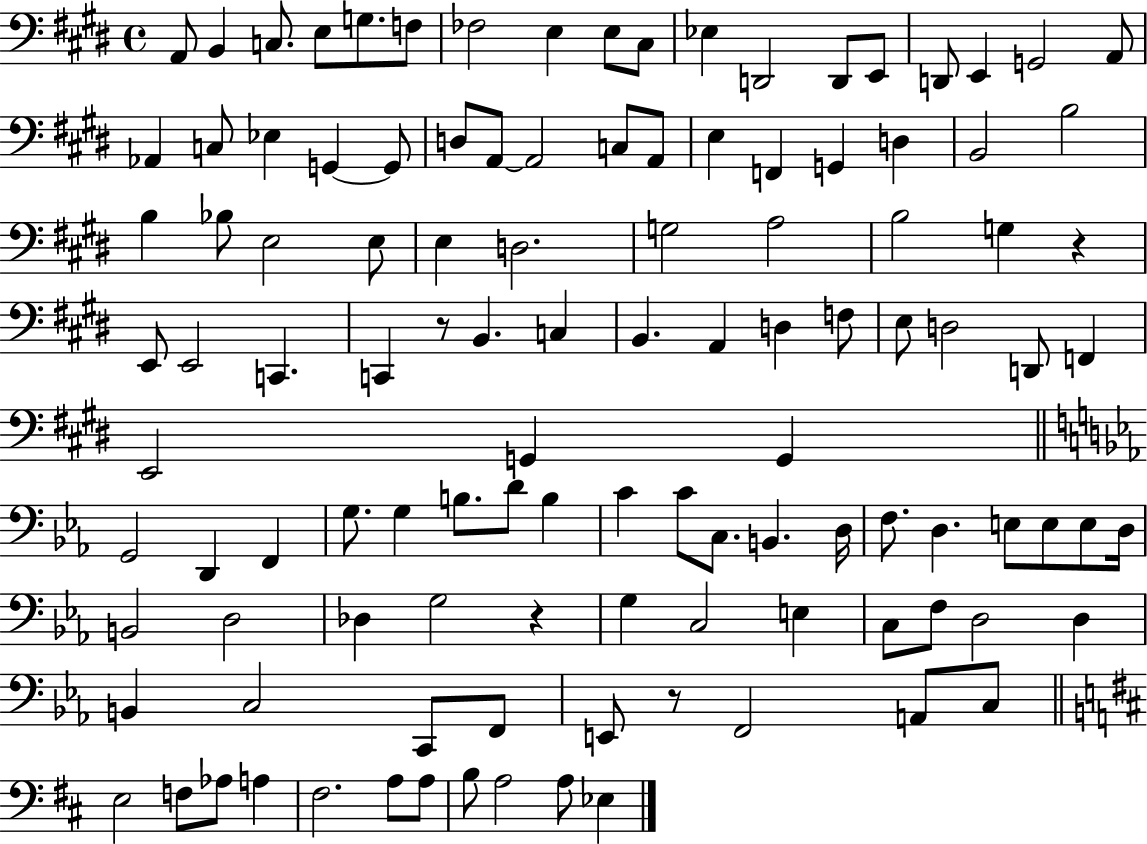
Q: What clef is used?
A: bass